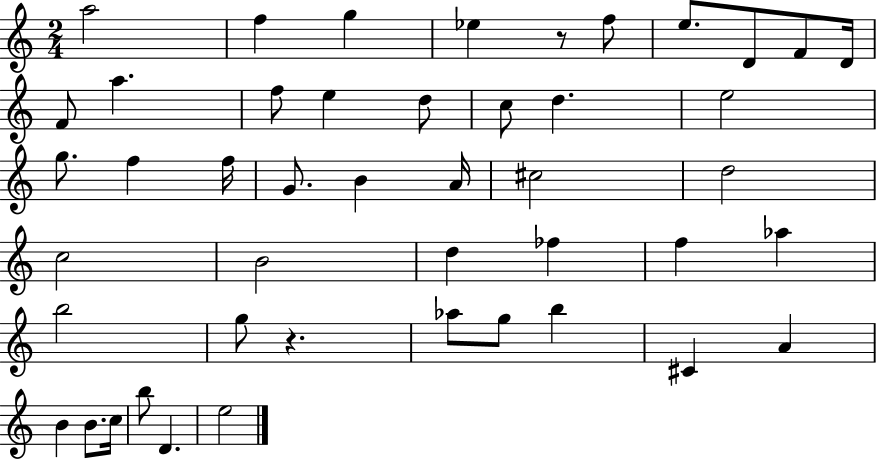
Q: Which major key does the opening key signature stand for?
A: C major